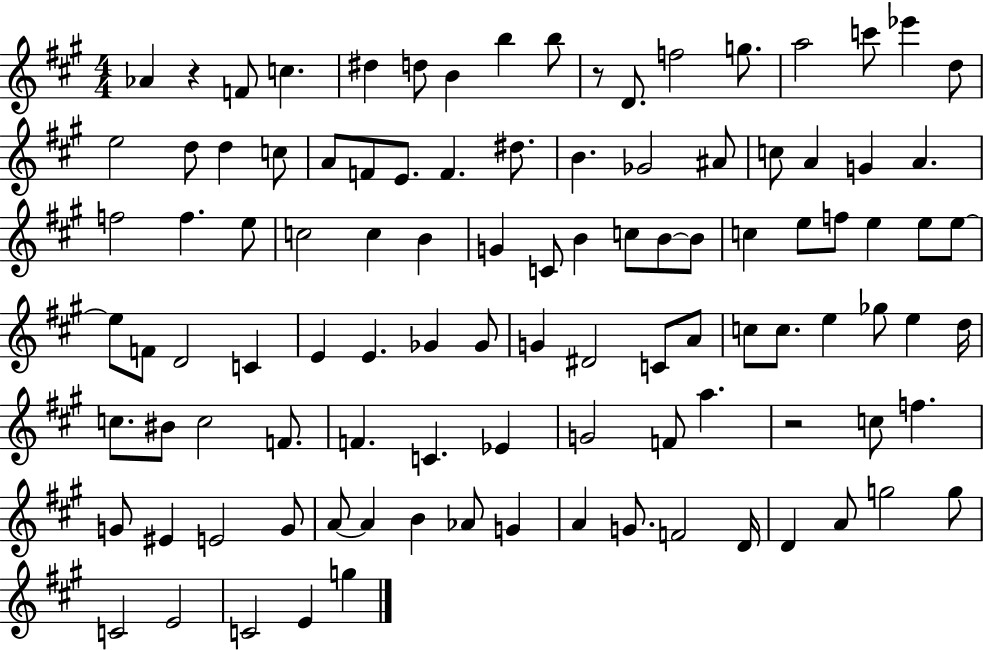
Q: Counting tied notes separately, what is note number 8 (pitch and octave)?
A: B5